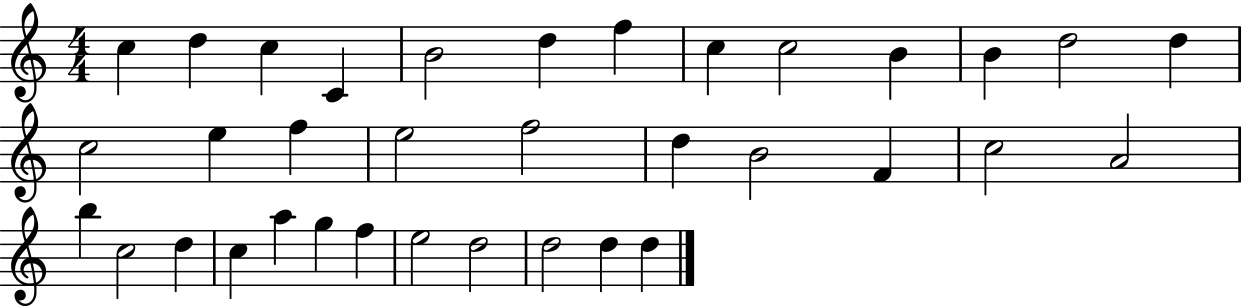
{
  \clef treble
  \numericTimeSignature
  \time 4/4
  \key c \major
  c''4 d''4 c''4 c'4 | b'2 d''4 f''4 | c''4 c''2 b'4 | b'4 d''2 d''4 | \break c''2 e''4 f''4 | e''2 f''2 | d''4 b'2 f'4 | c''2 a'2 | \break b''4 c''2 d''4 | c''4 a''4 g''4 f''4 | e''2 d''2 | d''2 d''4 d''4 | \break \bar "|."
}